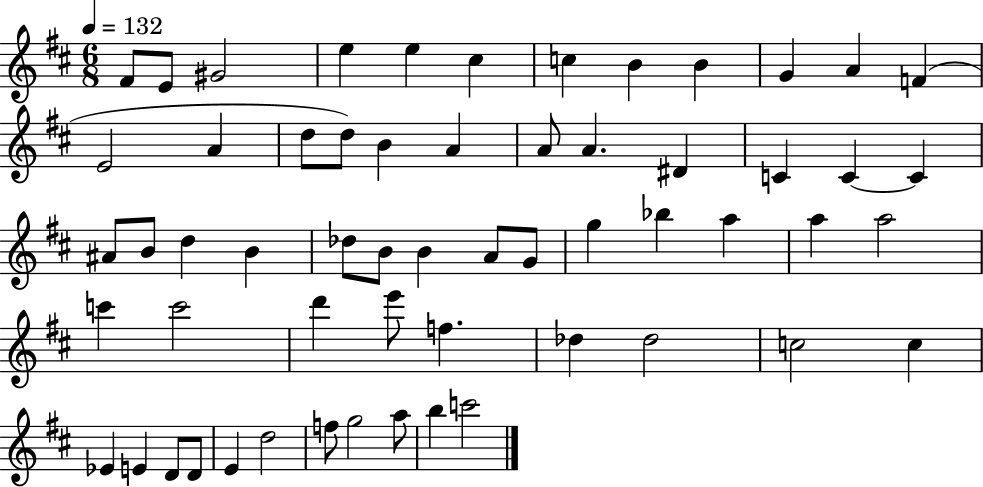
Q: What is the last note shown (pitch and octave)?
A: C6